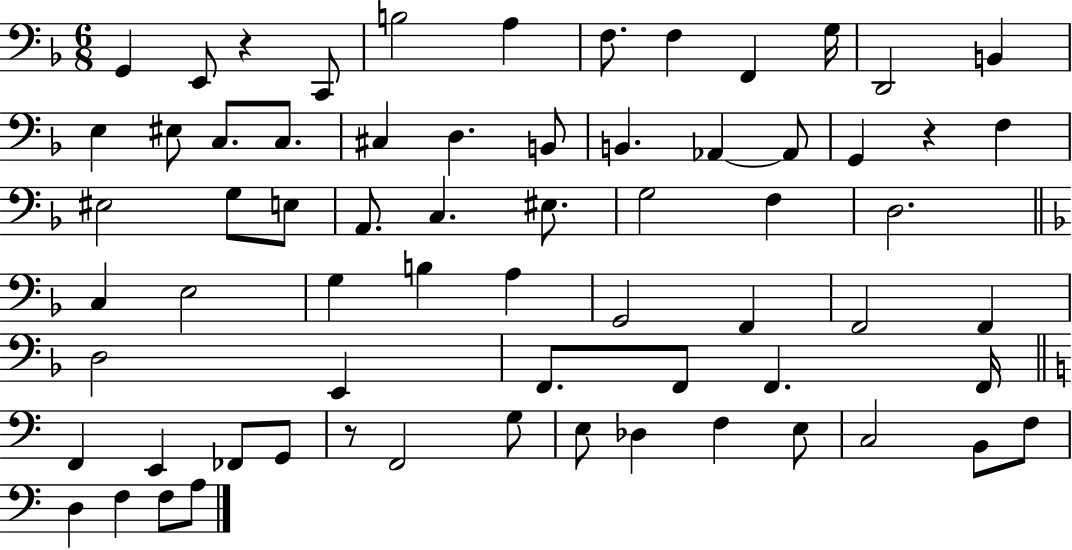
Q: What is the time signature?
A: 6/8